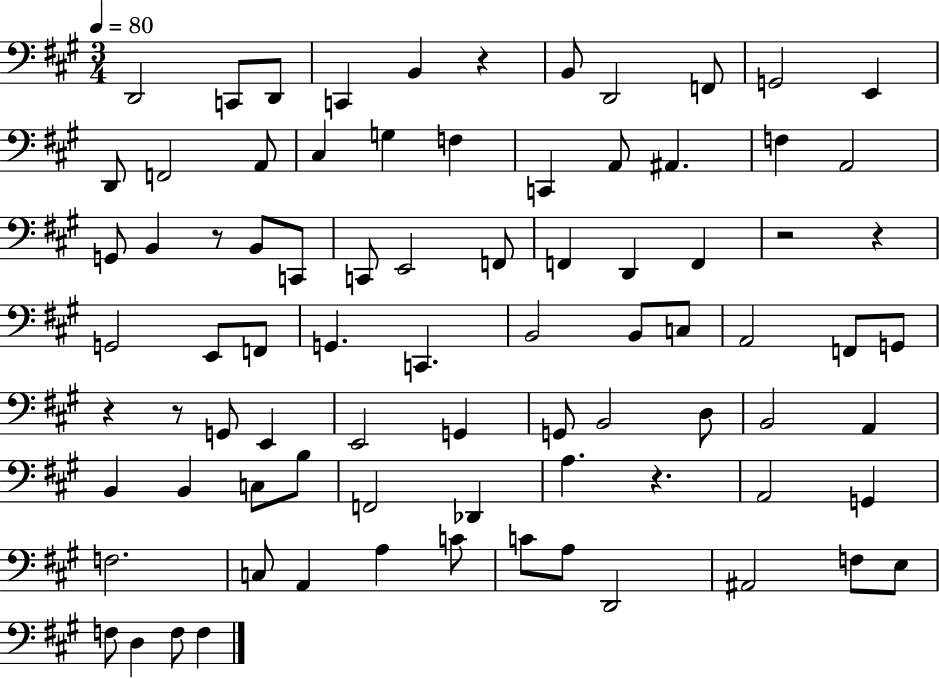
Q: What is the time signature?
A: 3/4